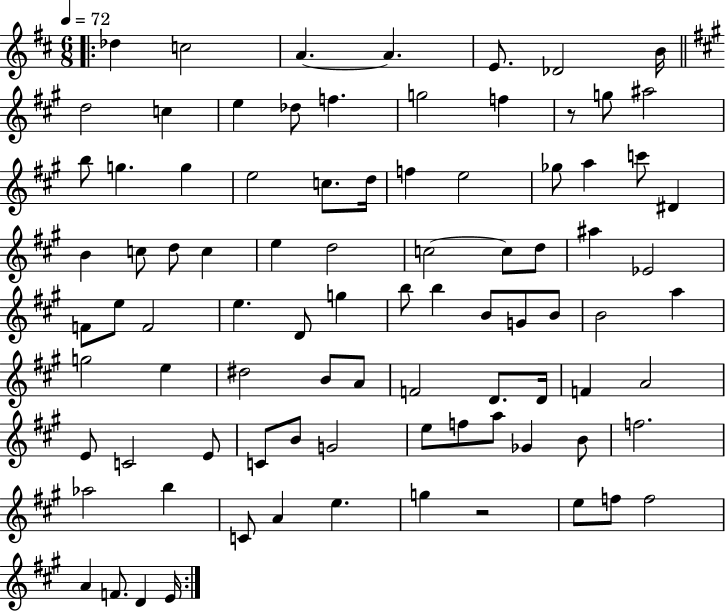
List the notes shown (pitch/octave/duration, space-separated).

Db5/q C5/h A4/q. A4/q. E4/e. Db4/h B4/s D5/h C5/q E5/q Db5/e F5/q. G5/h F5/q R/e G5/e A#5/h B5/e G5/q. G5/q E5/h C5/e. D5/s F5/q E5/h Gb5/e A5/q C6/e D#4/q B4/q C5/e D5/e C5/q E5/q D5/h C5/h C5/e D5/e A#5/q Eb4/h F4/e E5/e F4/h E5/q. D4/e G5/q B5/e B5/q B4/e G4/e B4/e B4/h A5/q G5/h E5/q D#5/h B4/e A4/e F4/h D4/e. D4/s F4/q A4/h E4/e C4/h E4/e C4/e B4/e G4/h E5/e F5/e A5/e Gb4/q B4/e F5/h. Ab5/h B5/q C4/e A4/q E5/q. G5/q R/h E5/e F5/e F5/h A4/q F4/e. D4/q E4/s